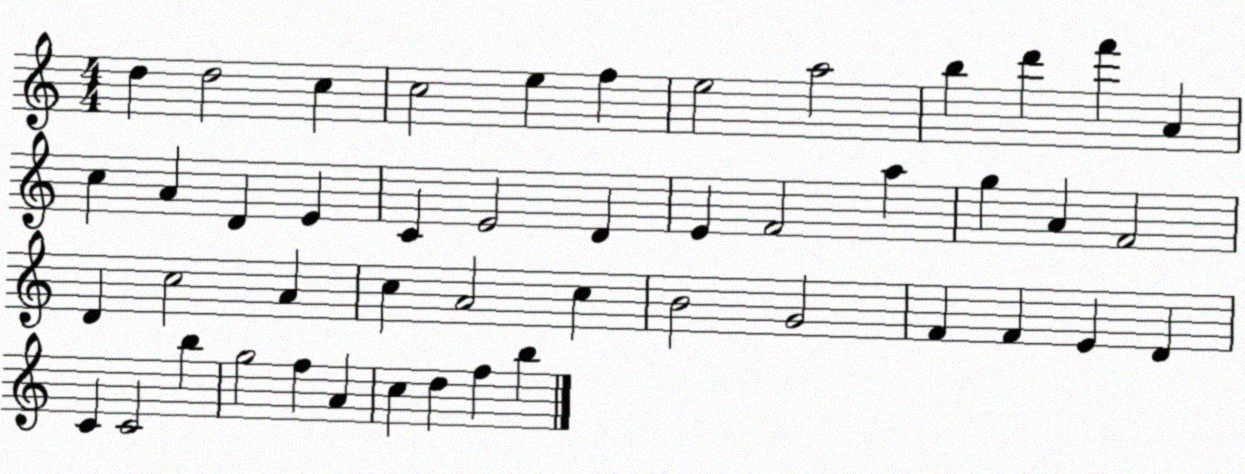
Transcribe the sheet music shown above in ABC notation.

X:1
T:
M:4/4
L:1/8
K:C
d2 d4 c2 | c4 e2 f2 | e4 a4 | b2 d'2 f'2 A2 |
c2 A2 D2 E2 | C2 E4 D2 | E2 F4 a2 | g2 A2 F4 |
D2 c4 A2 | c2 A4 c2 | B4 G4 | F2 F2 E2 D2 |
C2 C4 b2 | g4 f2 A2 | c2 d2 f2 b2 |]